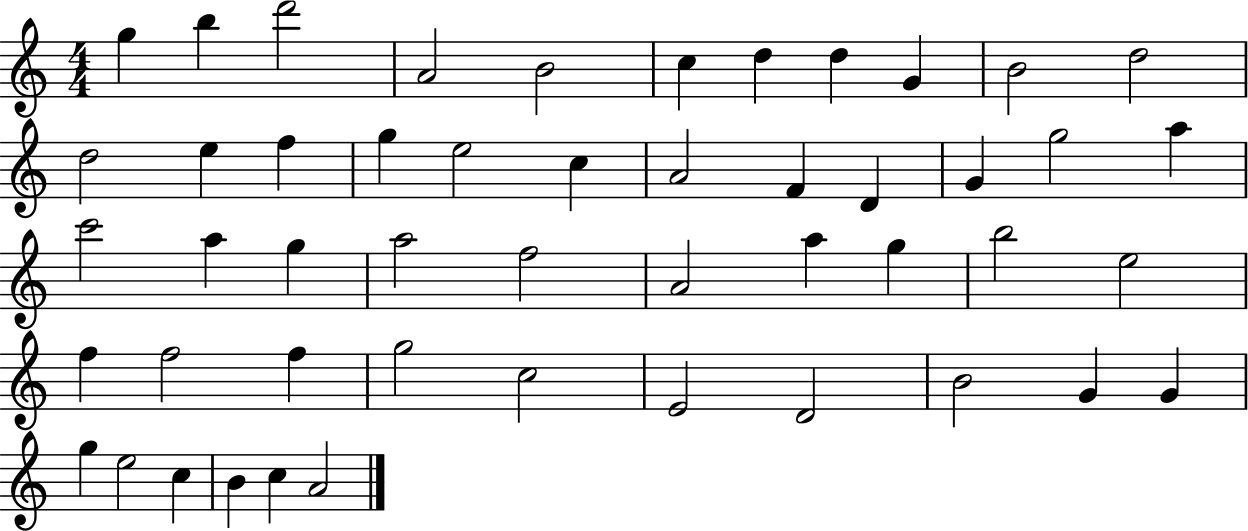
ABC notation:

X:1
T:
M:4/4
L:1/8
K:C
g2 b2 d'4 | A4 B4 | c2 d2 d2 G2 | B4 d4 |
d4 e2 f2 | g2 e4 c2 | A4 F2 D2 | G2 g4 a2 |
c'4 a2 g2 | a4 f4 | A4 a2 g2 | b4 e4 |
f2 f4 f2 | g4 c4 | E4 D4 | B4 G2 G2 |
g2 e4 c2 | B2 c2 A4 |]